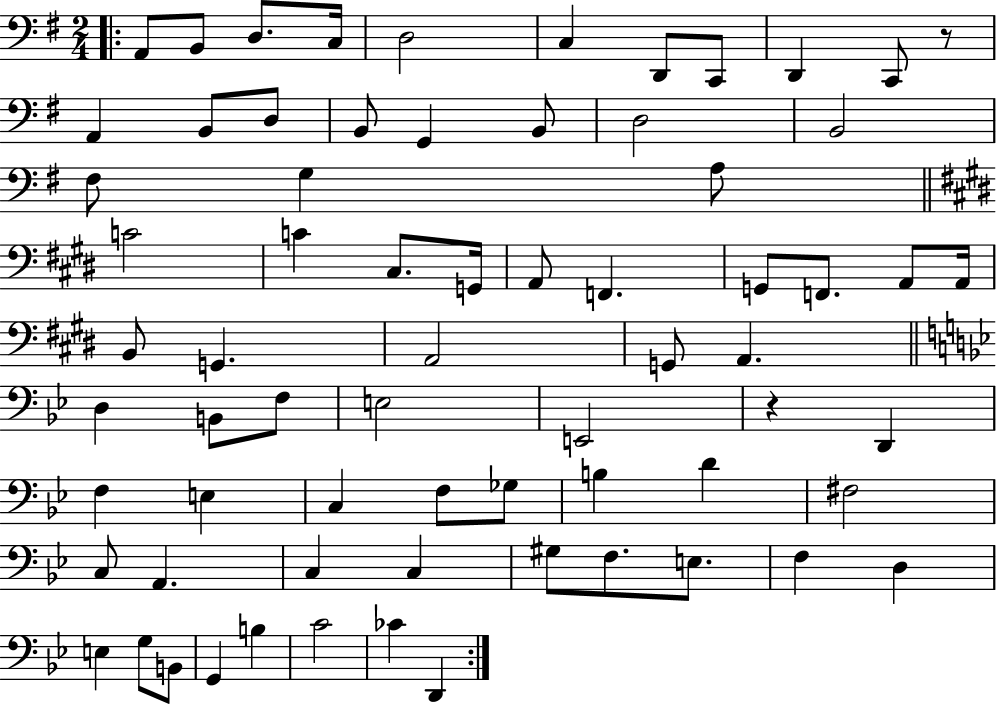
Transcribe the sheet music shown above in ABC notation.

X:1
T:
M:2/4
L:1/8
K:G clef=bass
|: A,, B,, D,3/2 C,/2 | D,4 | C,2 D,, C,, | D,,2 C,, z |
A,,2 B,, D, | B,, G,,2 B,, | D,4 | B,,4 |
F, G,2 A, ||
K:E clef=bass
=C4 | =C2 ^C,3/2 =G,,/2 | A,, =F,,3 | =G,, =F,,3/2 A,, A,,/2 |
B,, =G,,3 | A,,4 | =G,, A,,3 ||
K:Bb clef=bass
D,2 =B,, F, | =E,4 | =E,,4 | z2 D,,2 |
F,2 =E,2 | C,2 F, _G, | =B,2 D2 | ^F,4 |
C, A,,3 | C,2 C,2 | ^G, F,3/2 =E,3/2 | F,2 D,2 |
=E,2 G, =B,, | G,,2 =B,2 | C4 | _C2 D,,2 :|